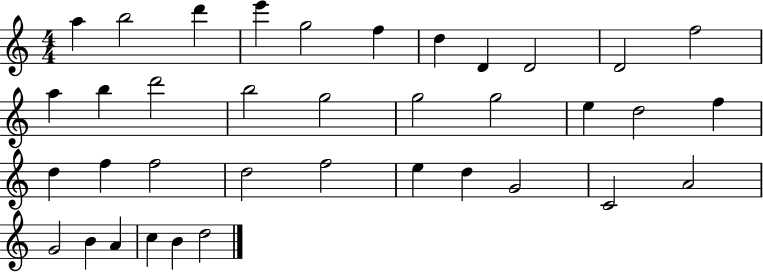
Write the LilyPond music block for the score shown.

{
  \clef treble
  \numericTimeSignature
  \time 4/4
  \key c \major
  a''4 b''2 d'''4 | e'''4 g''2 f''4 | d''4 d'4 d'2 | d'2 f''2 | \break a''4 b''4 d'''2 | b''2 g''2 | g''2 g''2 | e''4 d''2 f''4 | \break d''4 f''4 f''2 | d''2 f''2 | e''4 d''4 g'2 | c'2 a'2 | \break g'2 b'4 a'4 | c''4 b'4 d''2 | \bar "|."
}